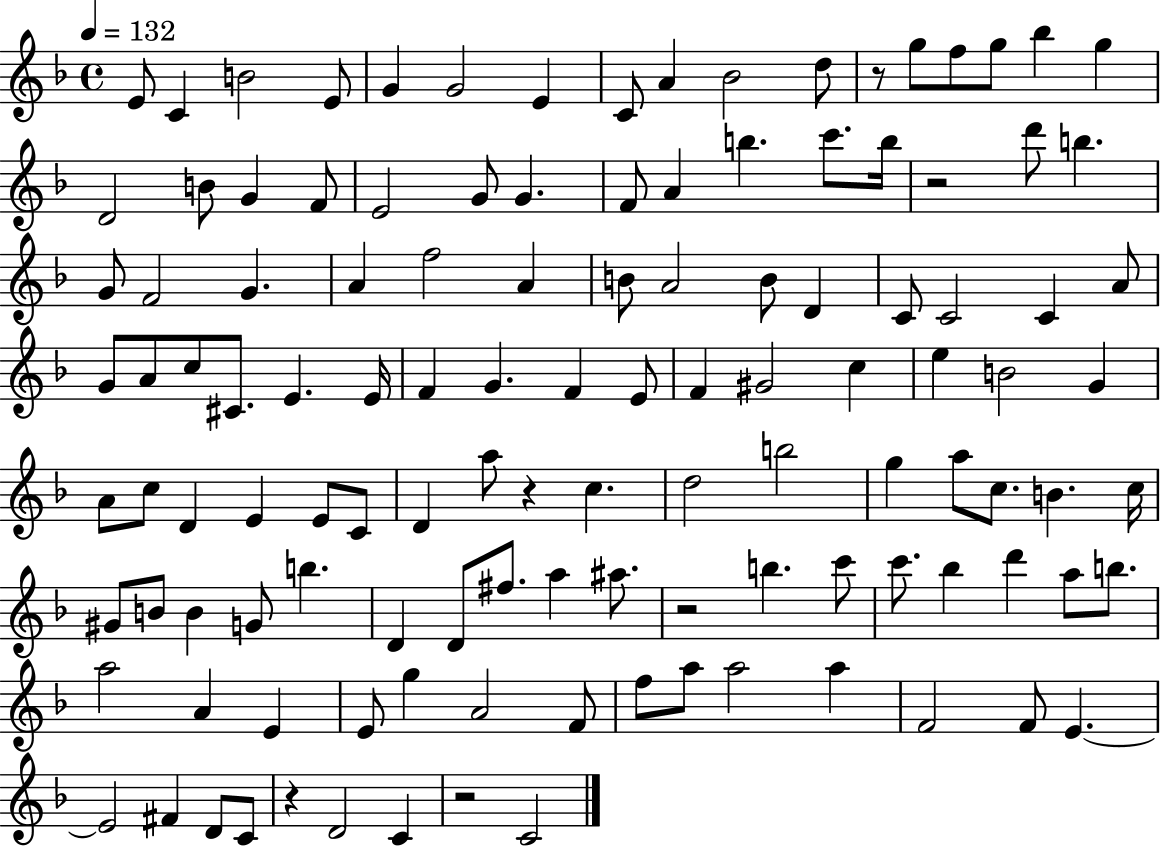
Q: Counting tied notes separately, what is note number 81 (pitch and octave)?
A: B5